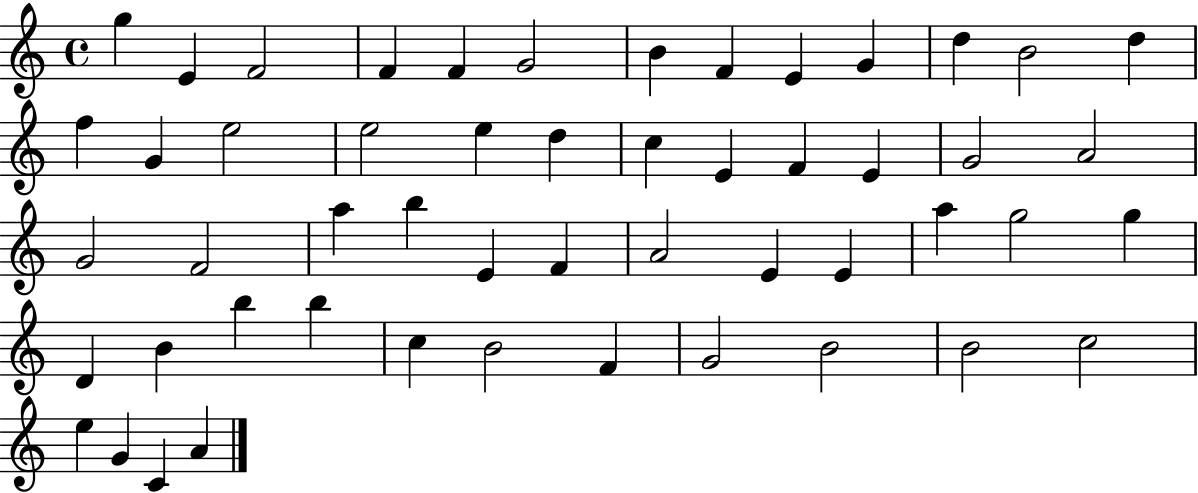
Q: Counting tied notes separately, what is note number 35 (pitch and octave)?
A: A5